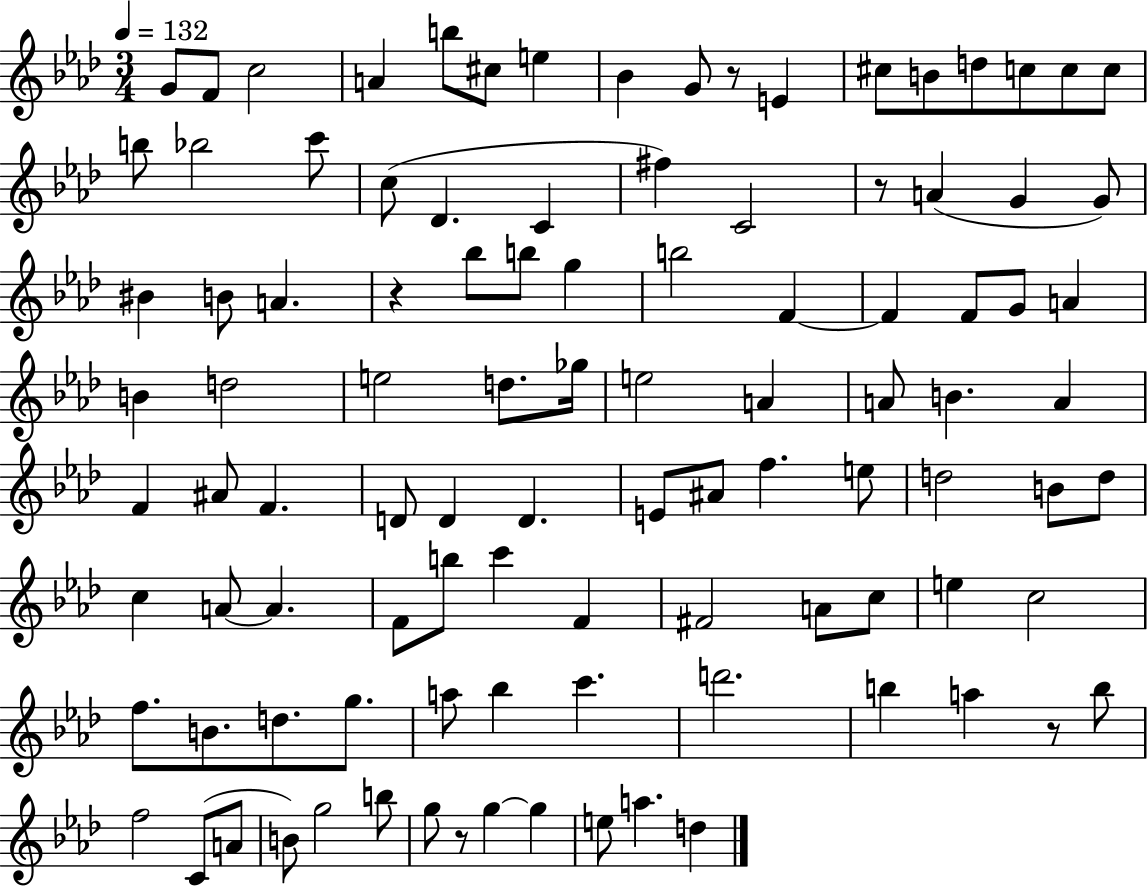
G4/e F4/e C5/h A4/q B5/e C#5/e E5/q Bb4/q G4/e R/e E4/q C#5/e B4/e D5/e C5/e C5/e C5/e B5/e Bb5/h C6/e C5/e Db4/q. C4/q F#5/q C4/h R/e A4/q G4/q G4/e B#4/q B4/e A4/q. R/q Bb5/e B5/e G5/q B5/h F4/q F4/q F4/e G4/e A4/q B4/q D5/h E5/h D5/e. Gb5/s E5/h A4/q A4/e B4/q. A4/q F4/q A#4/e F4/q. D4/e D4/q D4/q. E4/e A#4/e F5/q. E5/e D5/h B4/e D5/e C5/q A4/e A4/q. F4/e B5/e C6/q F4/q F#4/h A4/e C5/e E5/q C5/h F5/e. B4/e. D5/e. G5/e. A5/e Bb5/q C6/q. D6/h. B5/q A5/q R/e B5/e F5/h C4/e A4/e B4/e G5/h B5/e G5/e R/e G5/q G5/q E5/e A5/q. D5/q